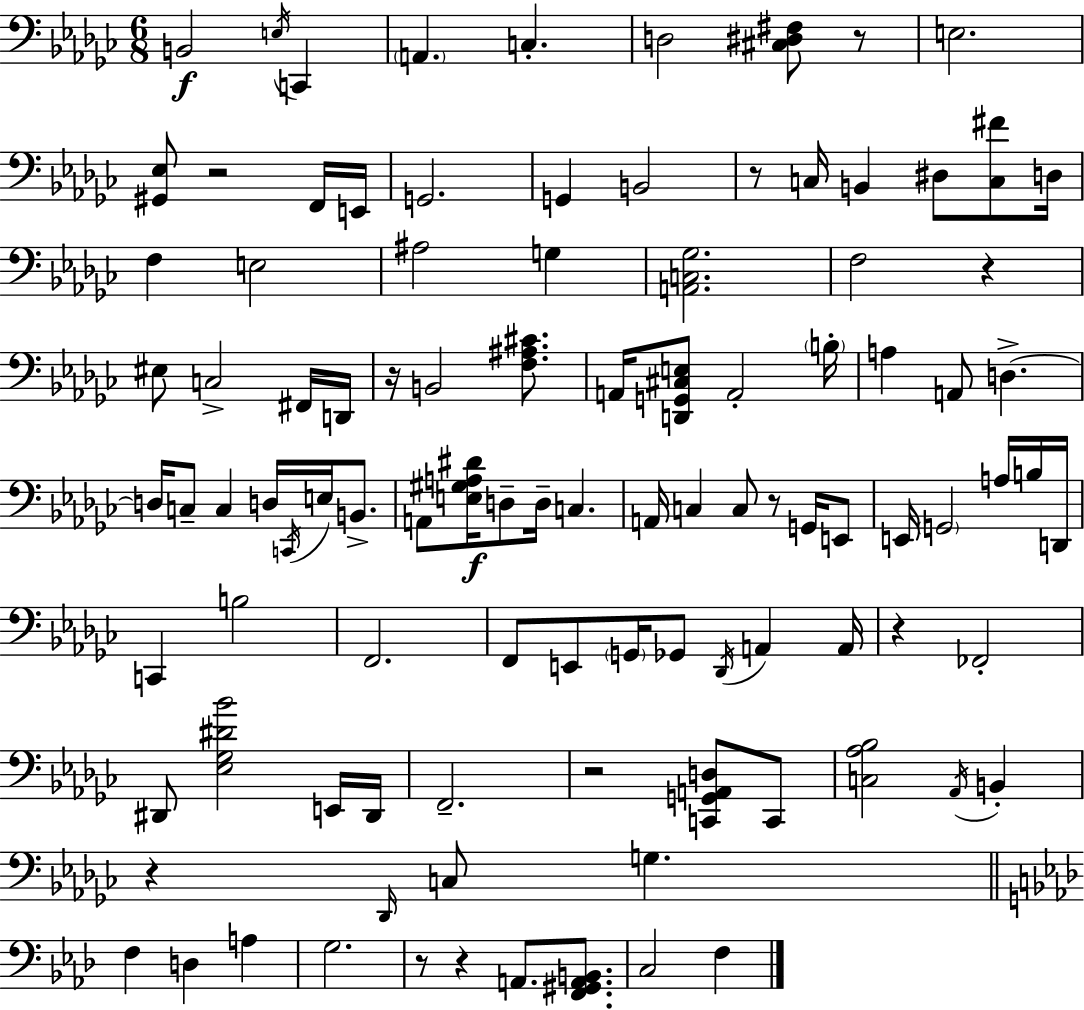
{
  \clef bass
  \numericTimeSignature
  \time 6/8
  \key ees \minor
  b,2\f \acciaccatura { e16 } c,4 | \parenthesize a,4. c4.-. | d2 <cis dis fis>8 r8 | e2. | \break <gis, ees>8 r2 f,16 e,16 | g,2. | g,4 b,2 | r8 c16 b,4 dis8 <c fis'>8 d16 | \break f4 e2 | ais2 g4 | <a, c ges>2. | f2 r4 | \break eis8 c2-> fis,16 d,16 | r16 b,2 <f ais cis'>8. | a,16 <d, g, cis e>8 a,2-. \parenthesize b16-. | a4 a,8 d4.->~ | \break d16 c8-- c4 d16 \acciaccatura { c,16 } e16 b,8.-> | a,8 <e gis a dis'>16\f d8-- d16-- c4. | a,16 c4 c8 r8 g,16 e,8 | e,16 \parenthesize g,2 a16 b16 d,16 | \break c,4 b2 | f,2. | f,8 e,8 \parenthesize g,16 ges,8 \acciaccatura { des,16 } a,4 a,16 | r4 fes,2-. | \break dis,8 <ees ges dis' bes'>2 e,16 dis,16 | f,2.-- | r2 <c, g, a, d>8 c,8 | <c aes bes>2 \acciaccatura { aes,16 } b,4-. | \break r4 \grace { des,16 } c8 g4. | \bar "||" \break \key aes \major f4 d4 a4 | g2. | r8 r4 a,8. <f, gis, a, b,>8. | c2 f4 | \break \bar "|."
}